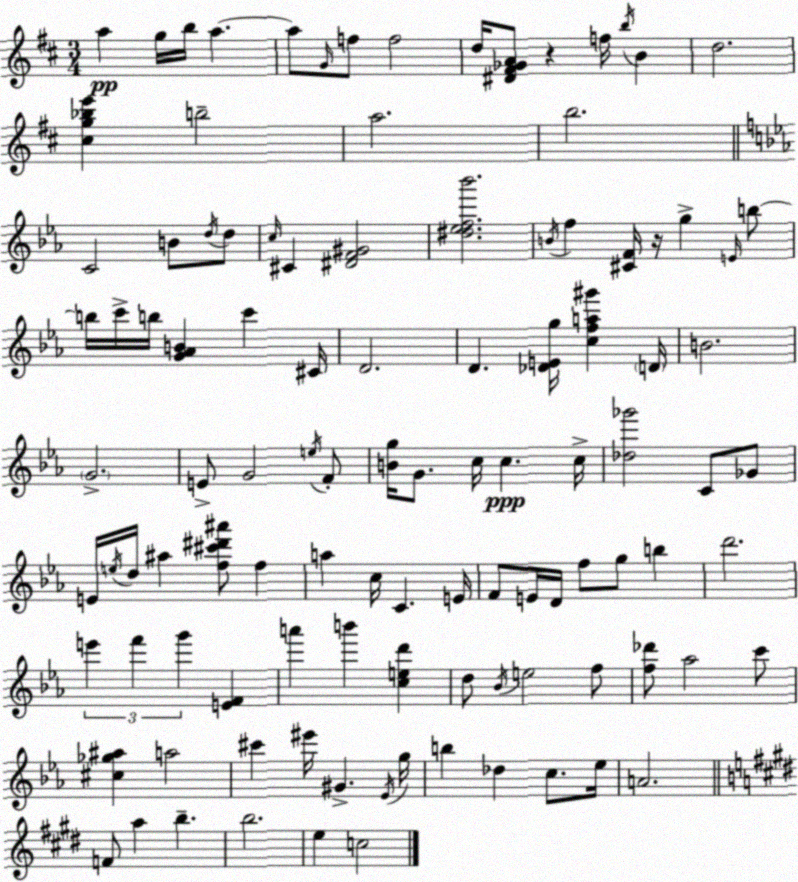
X:1
T:
M:3/4
L:1/8
K:D
!pp!a2 g/2 b/2 a3- | a {G/2} =f =f4 | d/2 [^DF_GA] z2 =f/2 {/b/2} B2 | d6 |
[cg_be']2 !tenuto!=b4 | a6 | b6 ||
K:Eb
C4 =B {/d/2} d | {c/2} ^C2 [^DF^G]4 | [^defb']6 | {/=B/2} f2 [^CF]/2 z/2 !accent!g2 {=E/2} =b- |
=b/2 !accent!c'/2 =b/2 [GA=B]2 c'2 ^C/2 | D6 | D3 [_D=Eg]/2 [cf=a^g']2 =D/2 | =B6 |
!accent!G6 | !accent!=E G4 {/=e/2} .F | [=Bg]/2 G3/2 c/2 !ppp!c3 !accent!c/2 | [_d_g']4 C _G |
=E/2 {/=e/2} d/2 ^a2 [f^c'^d'^a'] f2 | =a2 c/2 C3 =E/2 | F =E/2 D/2 f g =b2 | d'6 |
(3=e'2 f'2 g'2 [=EF]2 | =a'2 =b'2 [c=ed']2 | d {/B/2} =e4 f | [f_d'] a4 c' |
[^c_g^a]2 =a4 | ^c'2 ^e'/2 !accent!^G3 {/_E/2} =g/2 | =b2 _d2 c3/2 e/2 | =A6 ||
K:E
=F a2 !tenuto!b3 | b6 | e2 =c4 |]